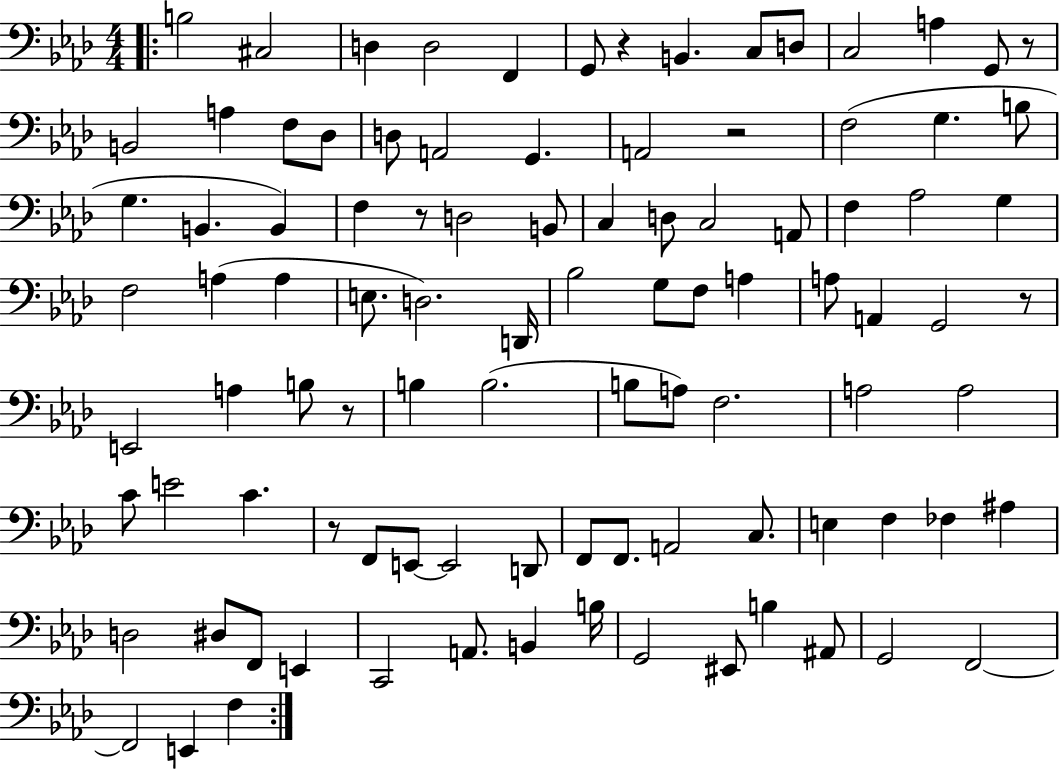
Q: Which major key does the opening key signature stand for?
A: Ab major